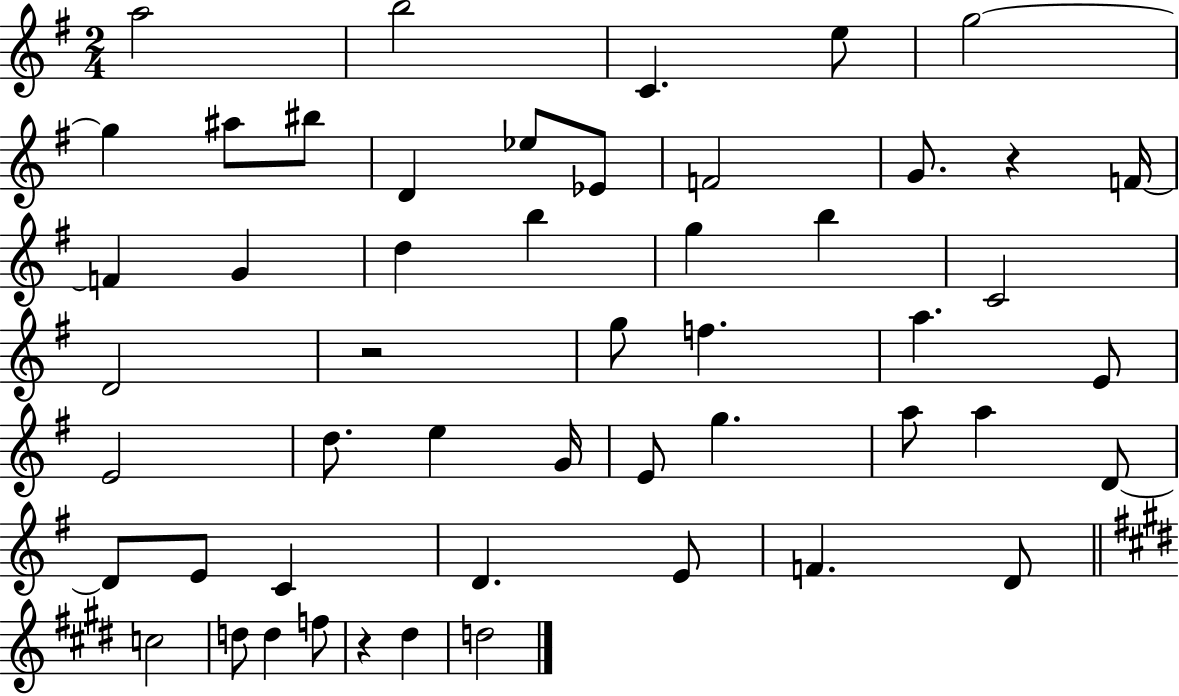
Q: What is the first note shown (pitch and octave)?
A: A5